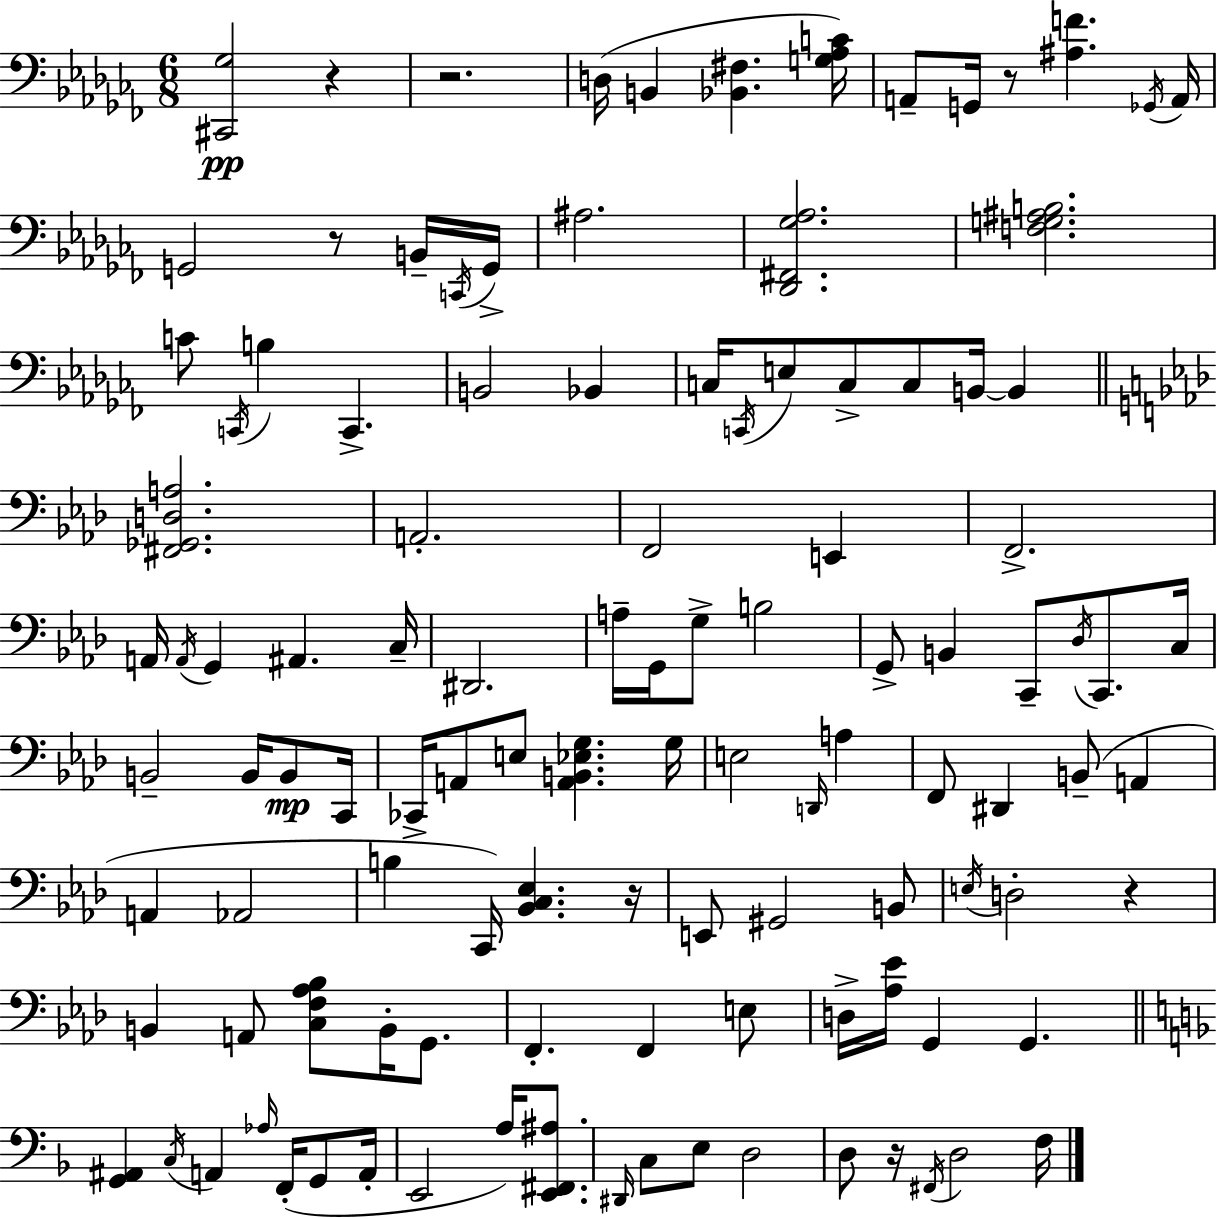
{
  \clef bass
  \numericTimeSignature
  \time 6/8
  \key aes \minor
  <cis, ges>2\pp r4 | r2. | d16( b,4 <bes, fis>4. <g aes c'>16) | a,8-- g,16 r8 <ais f'>4. \acciaccatura { ges,16 } a,16 | \break g,2 r8 b,16-- \acciaccatura { c,16 } g,16-> | ais2. | <des, fis, ges aes>2. | <f g ais b>2. | \break c'8 \acciaccatura { c,16 } b4 c,4.-> | b,2 bes,4 | c16 \acciaccatura { c,16 } e8 c8-> c8 b,16~ b,4 | \bar "||" \break \key f \minor <fis, ges, d a>2. | a,2.-. | f,2 e,4 | f,2.-> | \break a,16 \acciaccatura { a,16 } g,4 ais,4. c16-- | dis,2. | a16-- g,16 g8-> b2 | g,8-> b,4 c,8-- \acciaccatura { des16 } c,8. c16 | \break b,2-- b,16 b,8\mp c,16 | ces,16-> a,8 e8 <a, b, ees g>4. g16 | e2 \grace { d,16 } a4 | f,8 dis,4 b,8--( a,4 | \break a,4 aes,2 | b4 c,16) <bes, c ees>4. r16 | e,8 gis,2 b,8 | \acciaccatura { e16 } d2-. r4 | \break b,4 a,8 <c f aes bes>8 b,16-. g,8. | f,4.-. f,4 e8 | d16-> <aes ees'>16 g,4 g,4. | \bar "||" \break \key f \major <g, ais,>4 \acciaccatura { c16 } a,4 \grace { aes16 } f,16-.( g,8 a,16-. | e,2 a16) <e, fis, ais>8. | \grace { dis,16 } c8 e8 d2 | d8 r16 \acciaccatura { fis,16 } d2 f16 | \break \bar "|."
}